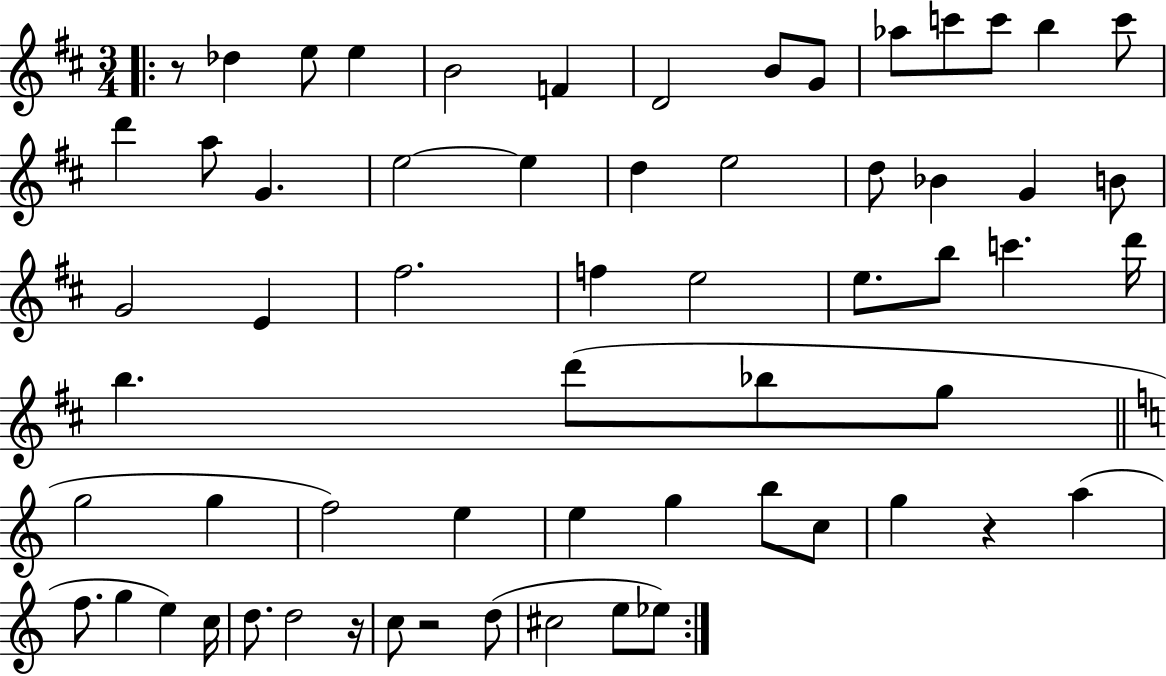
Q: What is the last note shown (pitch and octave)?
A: Eb5